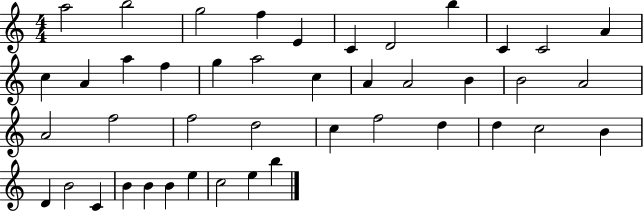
{
  \clef treble
  \numericTimeSignature
  \time 4/4
  \key c \major
  a''2 b''2 | g''2 f''4 e'4 | c'4 d'2 b''4 | c'4 c'2 a'4 | \break c''4 a'4 a''4 f''4 | g''4 a''2 c''4 | a'4 a'2 b'4 | b'2 a'2 | \break a'2 f''2 | f''2 d''2 | c''4 f''2 d''4 | d''4 c''2 b'4 | \break d'4 b'2 c'4 | b'4 b'4 b'4 e''4 | c''2 e''4 b''4 | \bar "|."
}